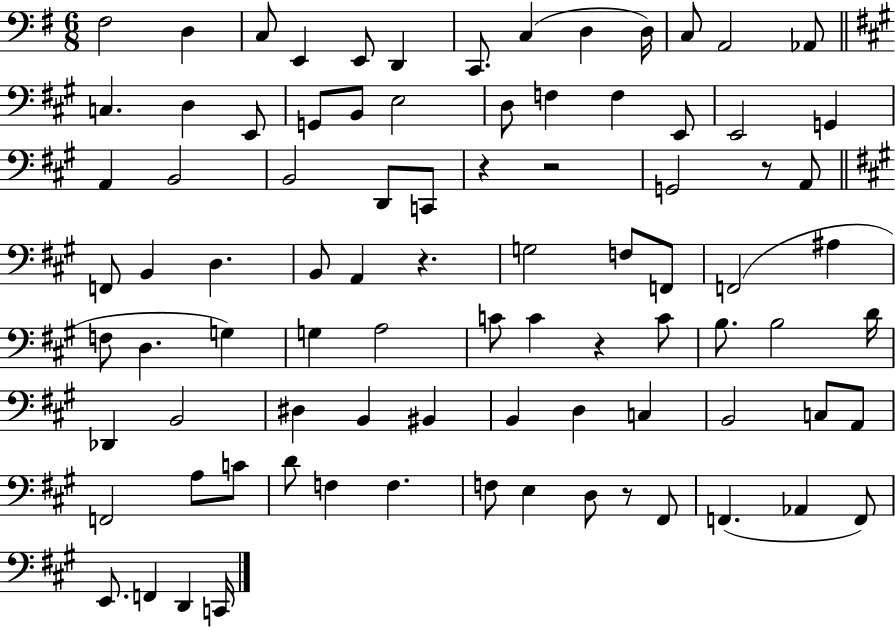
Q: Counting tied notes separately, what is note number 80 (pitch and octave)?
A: D2